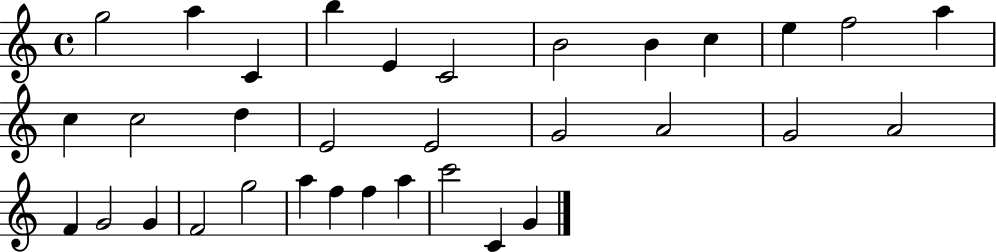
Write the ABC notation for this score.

X:1
T:
M:C
L:1/8
K:C
g4 a2 C2 | b2 E2 C4 | B4 B2 c2 | e2 f4 a2 |
c2 c4 d2 | E4 E4 | G4 A4 | G4 A4 |
F2 G4 G2 | F4 g4 | a2 f2 f2 a2 | c'4 C2 G2 |]